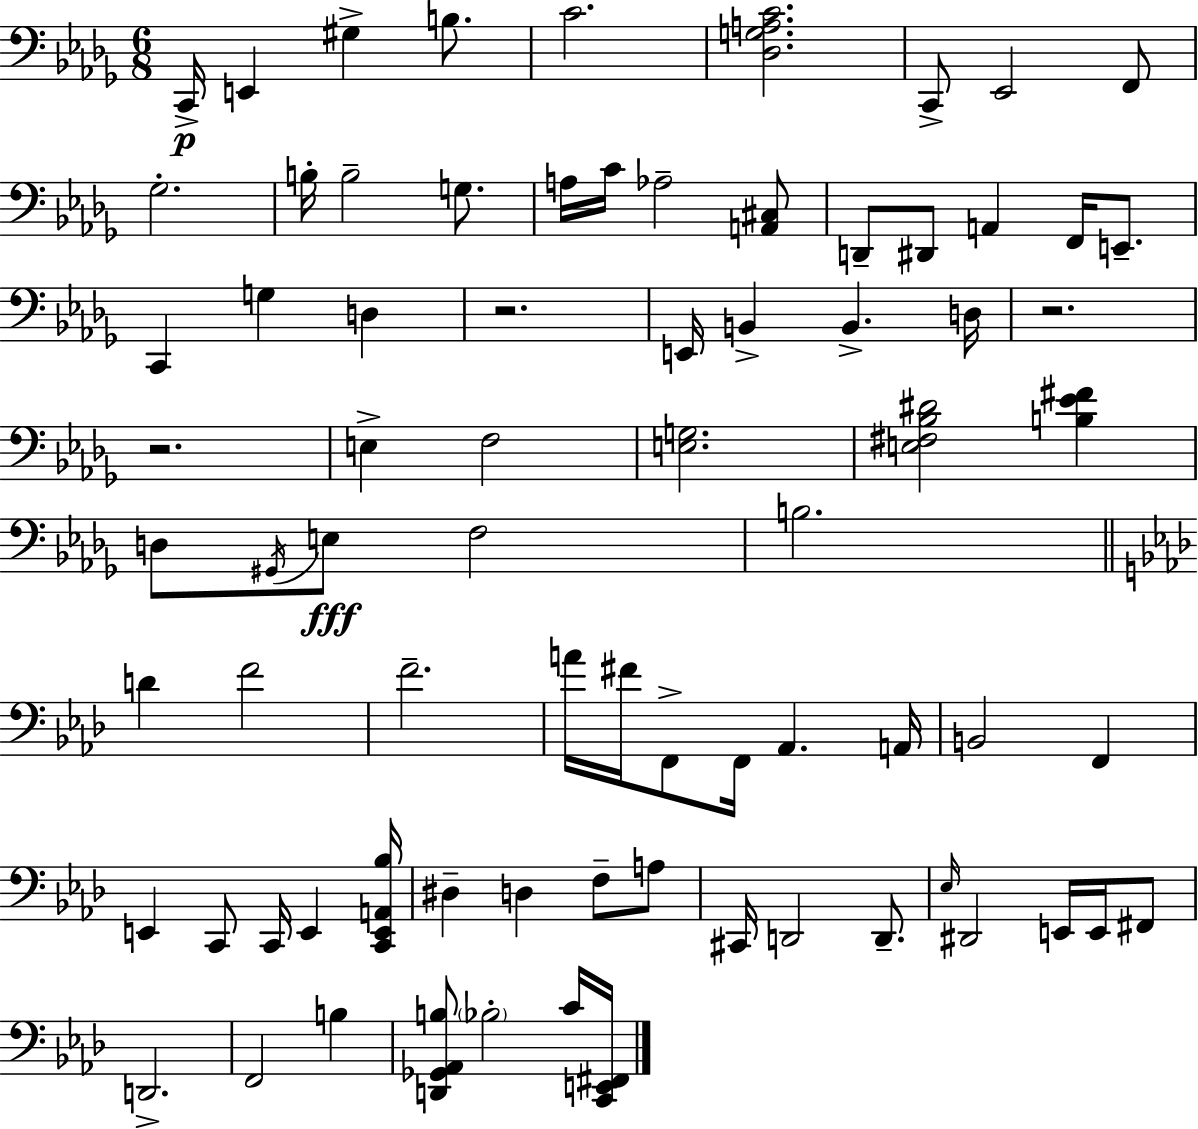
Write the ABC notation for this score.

X:1
T:
M:6/8
L:1/8
K:Bbm clef=bass
!p!!accent!C,,/2 =E,,2 !accent!^G,2 =B,3/2 | C6 | [D,=G,=A,C]6 | !accent!C,, E,,4 F,, |
.G,6 | .=B,/2 !tenuto!=B,4 =G,3/2 | =A,/2 C/2 !tenuto!_A,4 [=A,,^C,] | !tenuto!=D,, ^D,, =A,,2 F,,/2 !tenuto!=E,,3/2 |
C,,2 =G,2 =D,2 | z6 | =E,,/2 !accent!=B,,2 !accent!=B,,3 =D,/2 | z6 |
z6 | !accent!=E,2 F,4 | [=E,=G,]6 | [=E,^F,B,^D]4 [=B,_E^F]2 |
=D, {/^G,,/2} !fff!=E, F,4 | =B,6 ||
K:Ab clef=bass
=D2 F4 | !tenuto!F6 | =A/2 ^F/2 !accent!=F,, =F,,/2 _A,,3 =A,,/2 | =B,,4 F,,2 |
=E,,2 C,, C,,/2 =E,,2 [C,,=E,,=A,,B,]/2 | !tenuto!^D,2 =D,2 !tenuto!F, =A, | ^C,,/2 =D,,4 !tenuto!=D,,3/2 | {E,/2} ^D,,4 =E,,/2 =E,,/2 ^F,, |
!accent!=D,,6 | F,,4 =B,2 | [=D,,_G,,A,,=B,] ._B,4 C/2 [C,,=E,,^F,,]/2 |]